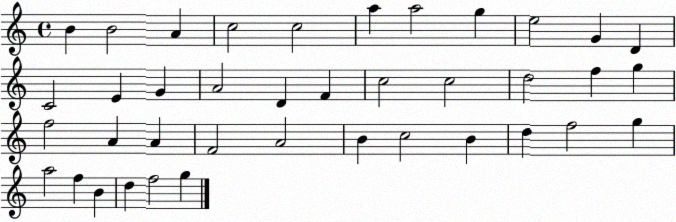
X:1
T:
M:C
L:1/8
K:C
B2 B4 A2 | c4 c4 | a2 a4 g2 | e4 G2 D2 |
C4 E2 G2 | A4 D2 F2 | c4 c4 | d4 f2 g2 |
f4 A2 A2 | F4 A4 | B2 c4 B2 | d2 f4 g2 |
a4 f2 B2 | d2 f4 g2 |]